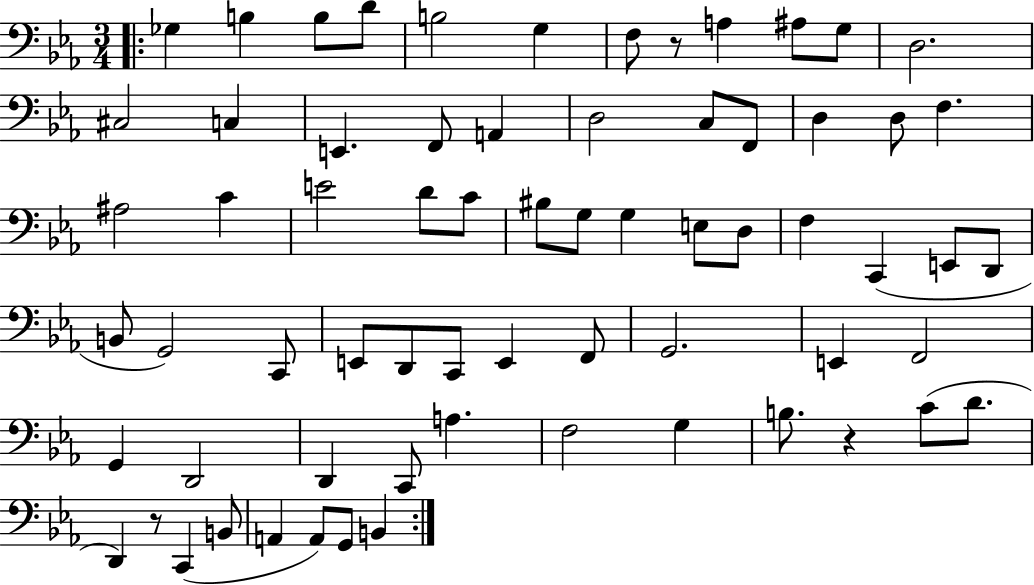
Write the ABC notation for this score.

X:1
T:
M:3/4
L:1/8
K:Eb clef=bass
|: _G,2 =B,2 =B, D | =B,4 G,2 | F, z =A,2 ^A, G, | D,6 |
^C,4 =C,2 | =E,,3 F,, =A,,2 | D,4 C, F,, | D,2 D, F,3 |
^A,4 C2 | =E4 D C | ^B, G, G,2 =E, D, | F,2 (C,,2 =E,, D,, |
=B,, G,,4) C,, | =E,, D,, C,, =E,,2 F,, | G,,6 | =E,,2 F,,4 |
G,,2 D,,4 | D,,2 C,, =A,3 | F,4 G,2 | =B,3/2 z2 (C D3/2 |
D,,2) z (C,,2 =B,, | =A,,2 =A,,) G,, =B,,2 :|